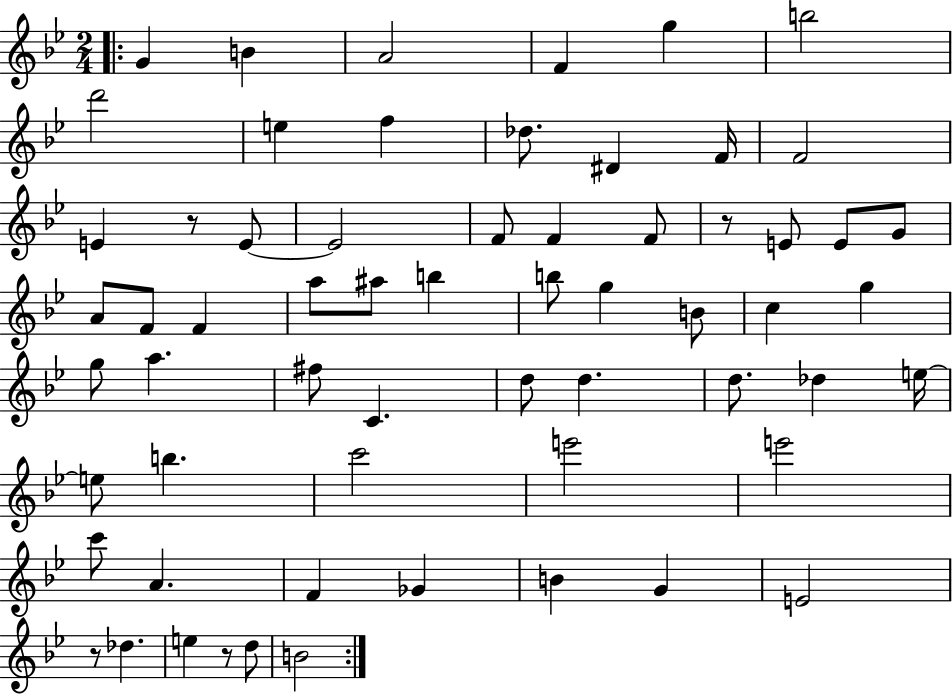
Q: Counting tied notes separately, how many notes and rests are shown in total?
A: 62